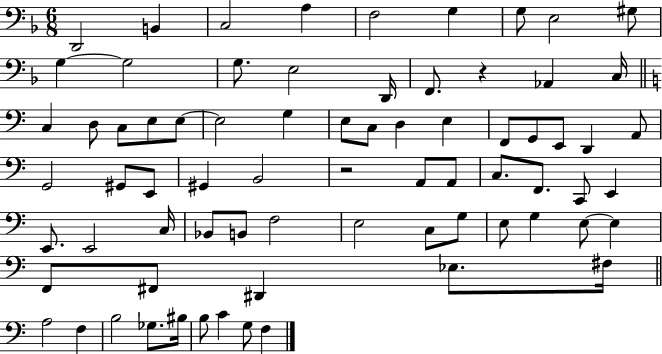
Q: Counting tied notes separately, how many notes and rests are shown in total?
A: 73